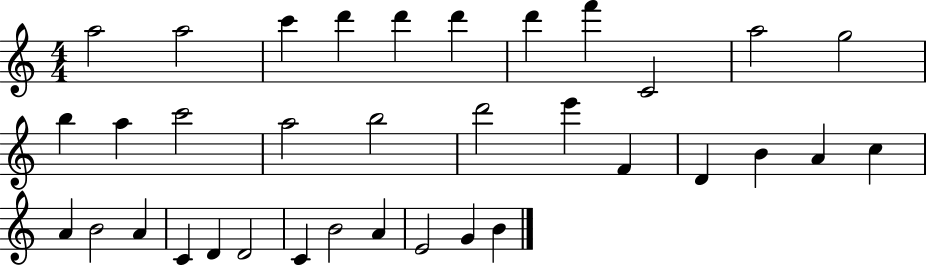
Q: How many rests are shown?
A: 0